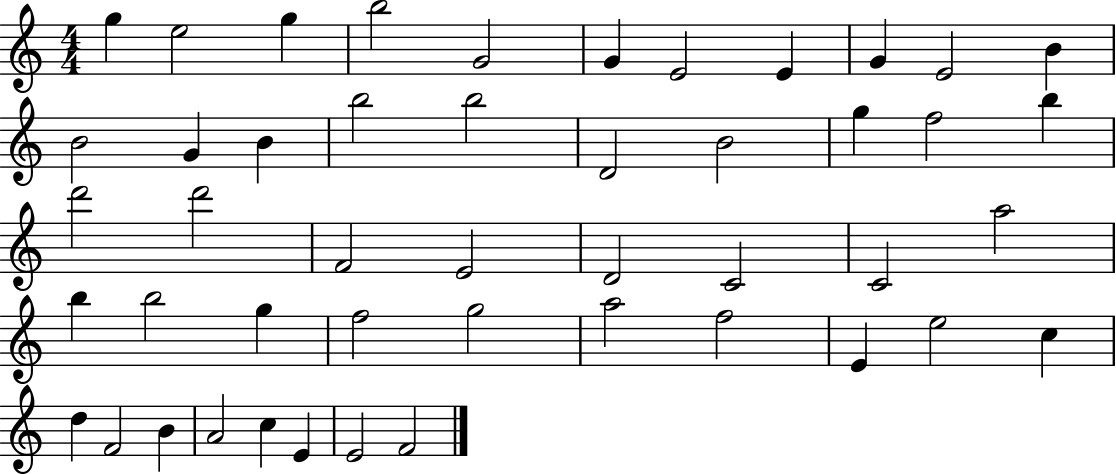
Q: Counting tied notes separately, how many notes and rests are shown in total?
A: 47